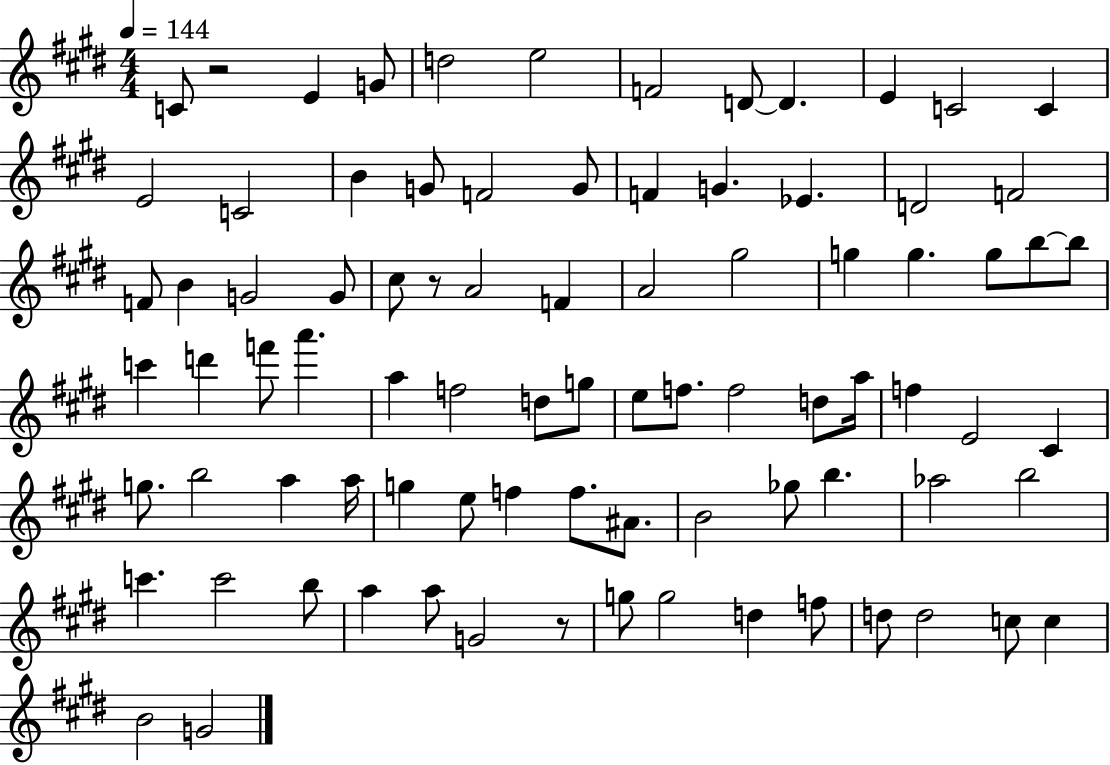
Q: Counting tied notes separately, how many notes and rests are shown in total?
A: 85